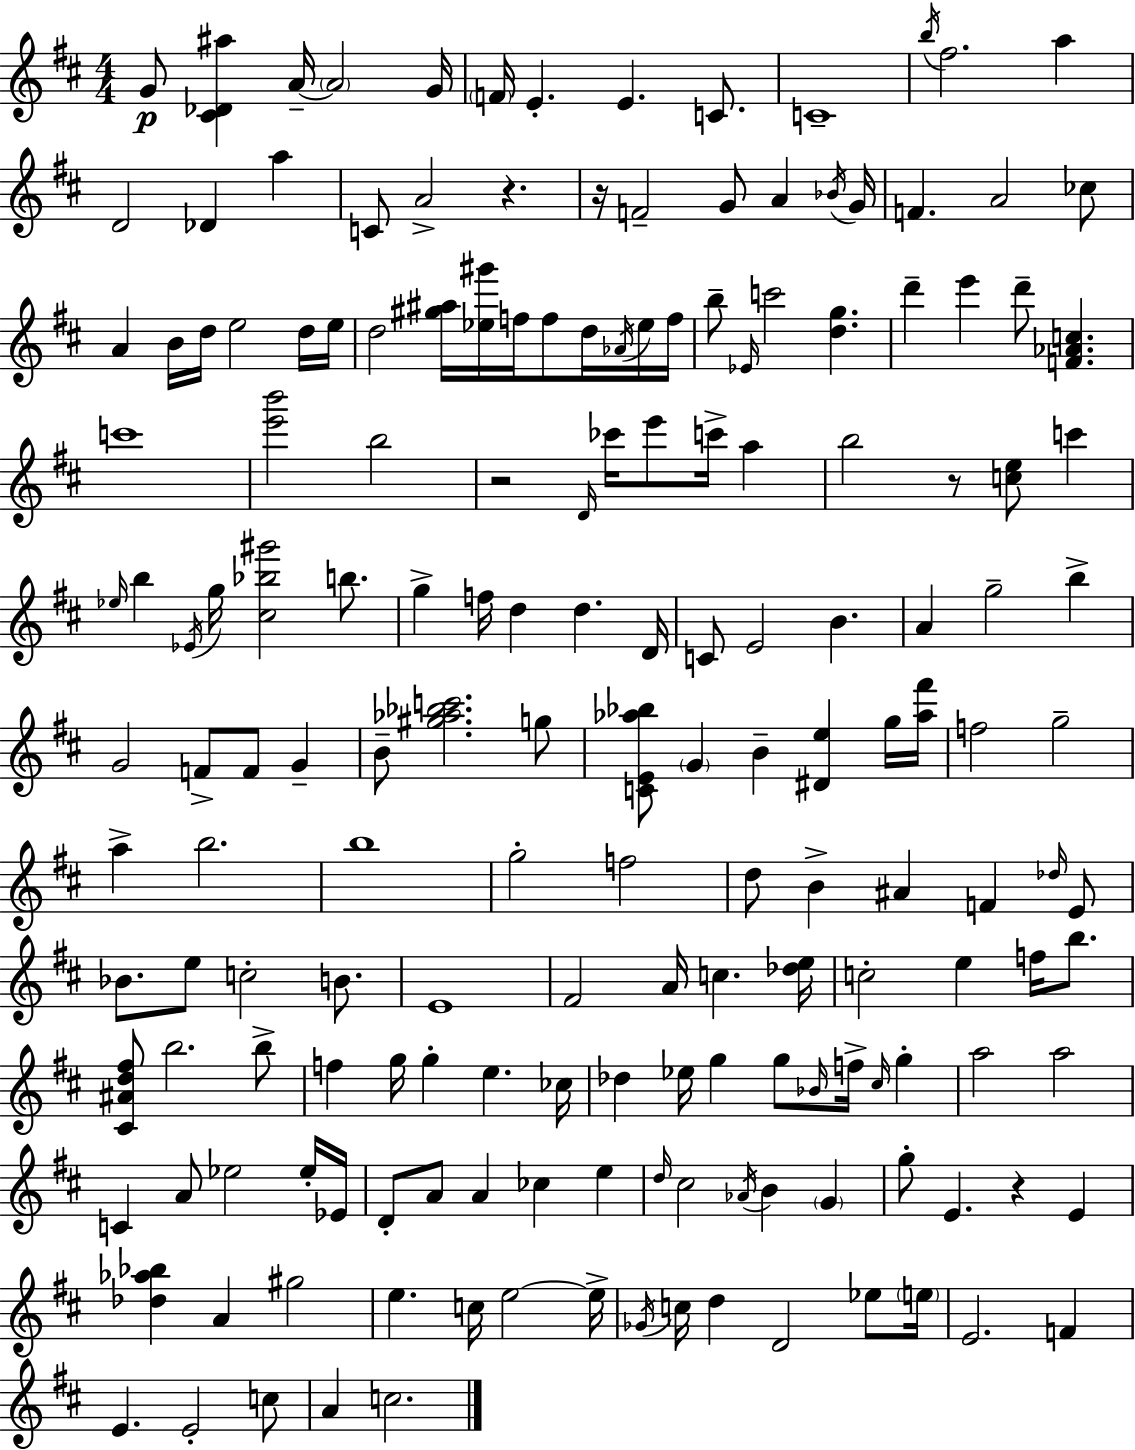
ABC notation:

X:1
T:
M:4/4
L:1/8
K:D
!p!G [C_D^a]2 !tenuto!=A/2- =A4 G/2 | =F/2 .E3 E3 =C3/2 | !tenuto!=C8 | {/b/2} f6 a2 |
D4 _D2 a2 | =C !accent!A4 z3 | z/2 !tenuto!=F4 G A2 {/_B/2} G/2 | =F3 A4 _c |
A2 B/2 d/2 e4 d/2 e/2 | d4 [^g^a]/2 [_e^g']/2 =f/2 =f d/2 {/_A/2} _e/2 =f/2 | !tenuto!b {_E/2} =c'4 [dg]3 | !tenuto!d'2 e'2 !tenuto!d' [=F_A=c]3 |
=c'8 | [e'b']4 b4 | z4 {D/2} _c'/2 e' !accent!=c'/2 a2 | b4 z [=ce] =c'2 |
{_e/2} b2 {/_E/2} g/2 [c_b^g']4 =b3/2 | !accent!g2 =f/2 d2 d3 D/2 | =C E4 B3 | A2 !tenuto!g4 !accent!b2 |
G4 !accent!=F =F !tenuto!G2 | !tenuto!B [^g_a_b=c']6 =g | [=CE_a_b] G2 !tenuto!=B2 [^De]2 g/2 [_af']/2 | =f4 !tenuto!g4 |
!accent!a2 b6 | b8 | .g4 =f4 | d !accent!B2 ^A2 =F2 {_d/2} E |
_B3/2 e .=c4 =B3/2 | E8 | F4 A/2 =c3 [_de]/2 | .=c4 e2 =f/2 b3/2 |
[C^Adf] b6 !accent!b | =f2 g/2 .g2 e3 _c/2 | _d2 _e/2 g2 g {_B/2} !accent!=f/2 {c/2} .g2 | a4 a4 |
=C2 A _e4 ._e/2 _E/2 | .D A A2 _c2 e2 | {d/2} c4 {/_A/2} B2 G2 | .g E3 z2 E2 |
[_d_a_b]2 =A2 ^g4 | e3 =c/2 e4- !accent!e/2 | {/_G/2} =c/2 d2 D4 _e =e/2 | E6 =F2 |
E3 .E4 =c | A2 =c6 |]